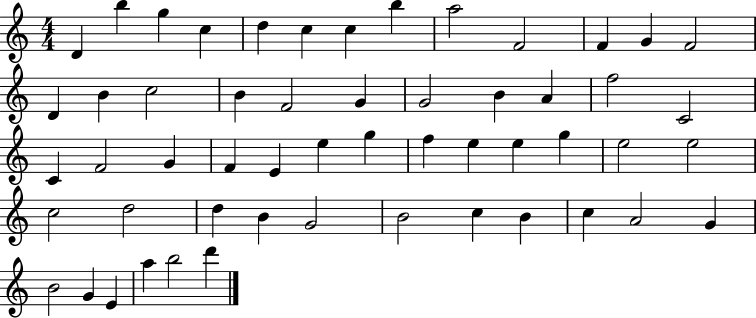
{
  \clef treble
  \numericTimeSignature
  \time 4/4
  \key c \major
  d'4 b''4 g''4 c''4 | d''4 c''4 c''4 b''4 | a''2 f'2 | f'4 g'4 f'2 | \break d'4 b'4 c''2 | b'4 f'2 g'4 | g'2 b'4 a'4 | f''2 c'2 | \break c'4 f'2 g'4 | f'4 e'4 e''4 g''4 | f''4 e''4 e''4 g''4 | e''2 e''2 | \break c''2 d''2 | d''4 b'4 g'2 | b'2 c''4 b'4 | c''4 a'2 g'4 | \break b'2 g'4 e'4 | a''4 b''2 d'''4 | \bar "|."
}